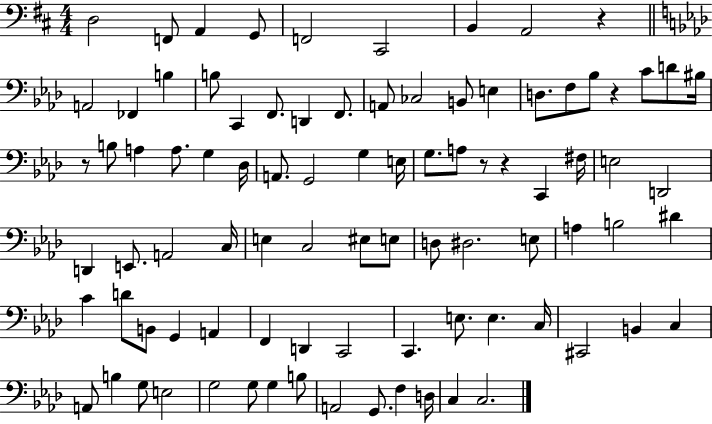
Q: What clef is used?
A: bass